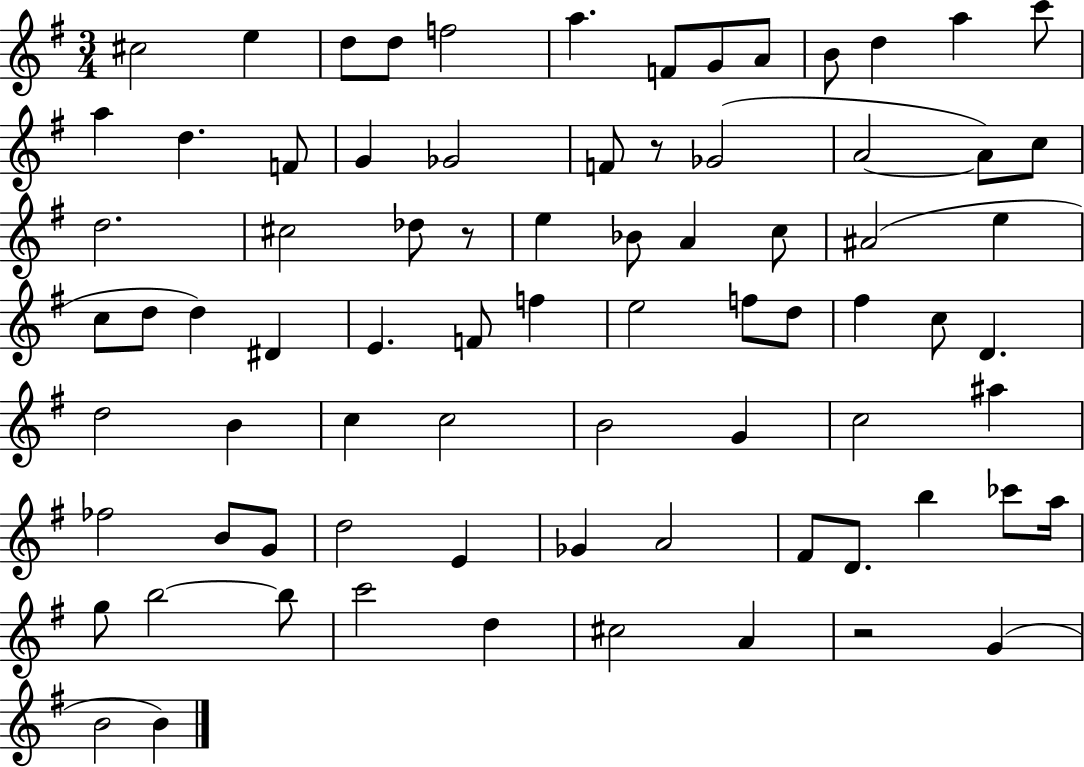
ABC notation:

X:1
T:
M:3/4
L:1/8
K:G
^c4 e2 | d d =f4 | a3 =F G A | B d2 a2 c' |
a2 d3 =F | G2 _G4 | =F z (_G4 | A4- A) c |
d6 | ^c4 _d z | e2 _B A2 c | (^A4 e2 |
c d d2) ^D2 | E3 =F =f2 | e4 =f d | f2 c D3 |
d4 B2 | c2 c4 | B4 G2 | c4 ^a2 |
_f4 B G | d4 E2 | _G2 A4 | F D3/2 b2 _c' a/2 |
g b4- b | c'4 d2 | ^c4 A2 | z4 (G2 |
B4 B2) |]